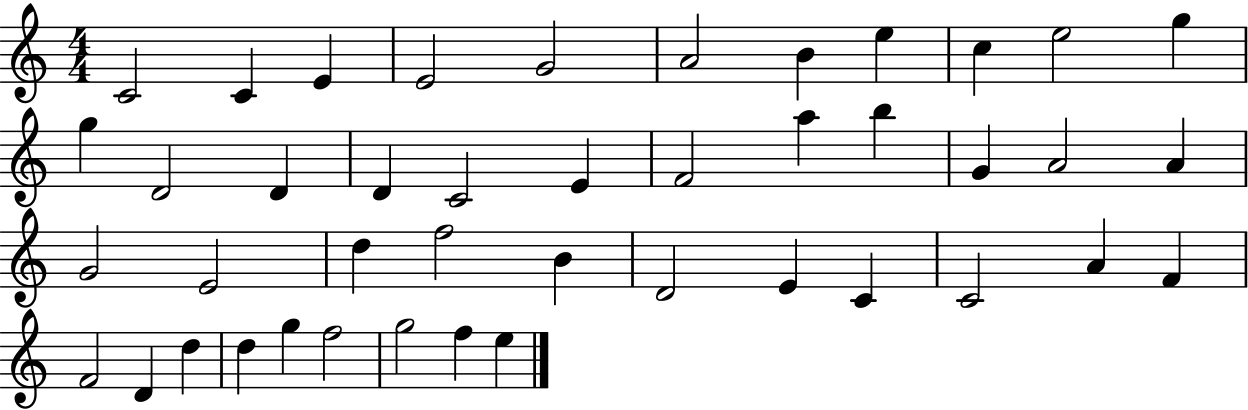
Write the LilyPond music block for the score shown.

{
  \clef treble
  \numericTimeSignature
  \time 4/4
  \key c \major
  c'2 c'4 e'4 | e'2 g'2 | a'2 b'4 e''4 | c''4 e''2 g''4 | \break g''4 d'2 d'4 | d'4 c'2 e'4 | f'2 a''4 b''4 | g'4 a'2 a'4 | \break g'2 e'2 | d''4 f''2 b'4 | d'2 e'4 c'4 | c'2 a'4 f'4 | \break f'2 d'4 d''4 | d''4 g''4 f''2 | g''2 f''4 e''4 | \bar "|."
}